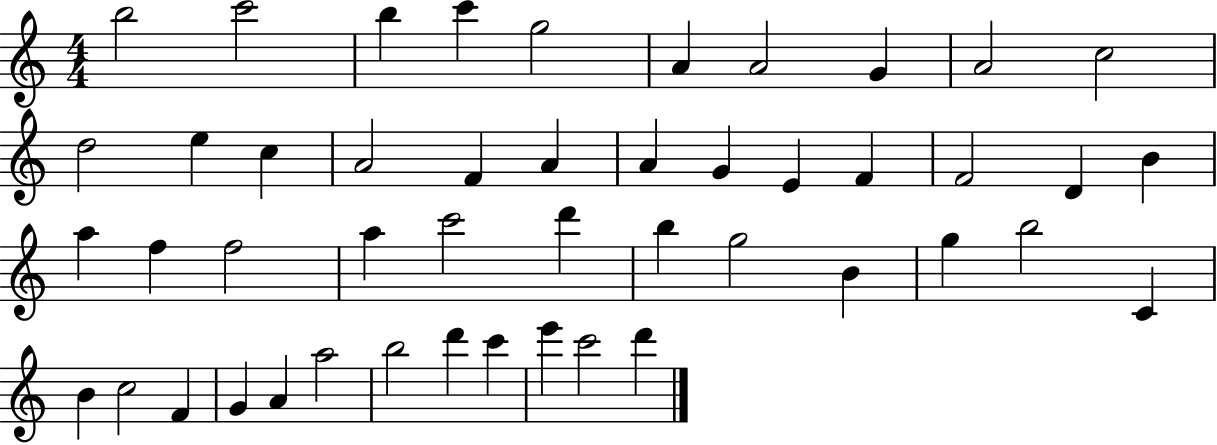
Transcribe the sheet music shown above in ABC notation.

X:1
T:
M:4/4
L:1/8
K:C
b4 c'4 | b2 c'2 g4 | A2 A4 G2 | A4 c4 |
d4 e2 c2 | A4 F2 A2 | A2 G2 E2 F2 | F4 D2 B2 |
a2 f2 f4 | a2 c'4 d'2 | b2 g4 B2 | g2 b4 C2 |
B2 c4 F2 | G2 A2 a4 | b4 d'2 c'2 | e'2 c'4 d'2 |]